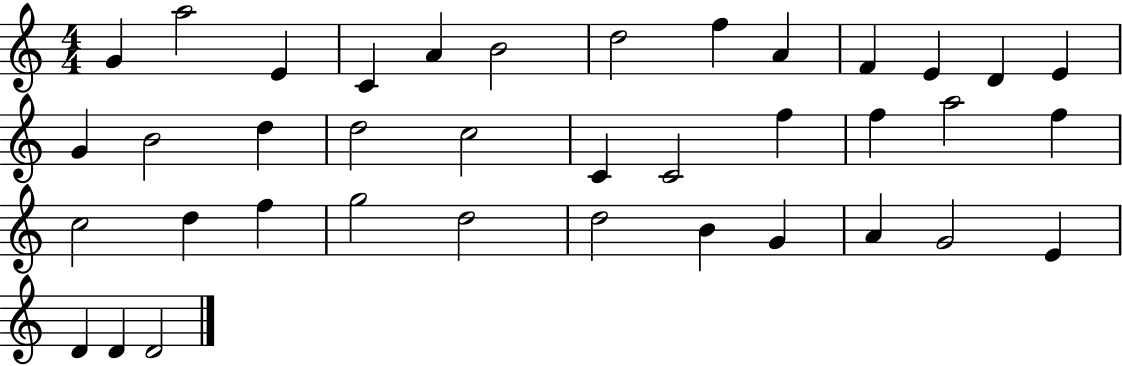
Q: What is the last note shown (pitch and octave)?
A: D4